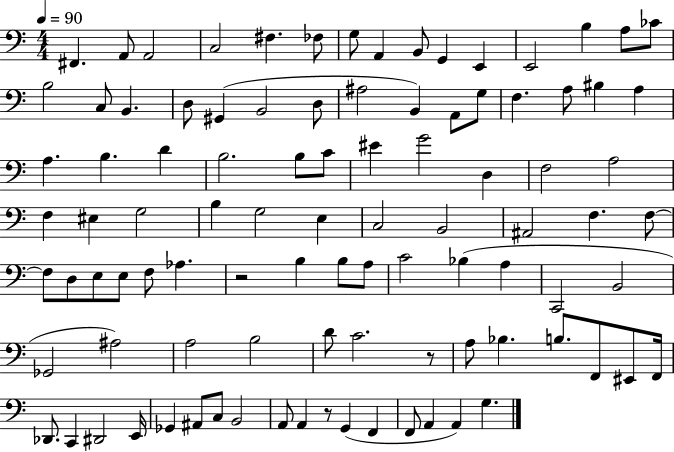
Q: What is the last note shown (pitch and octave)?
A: G3